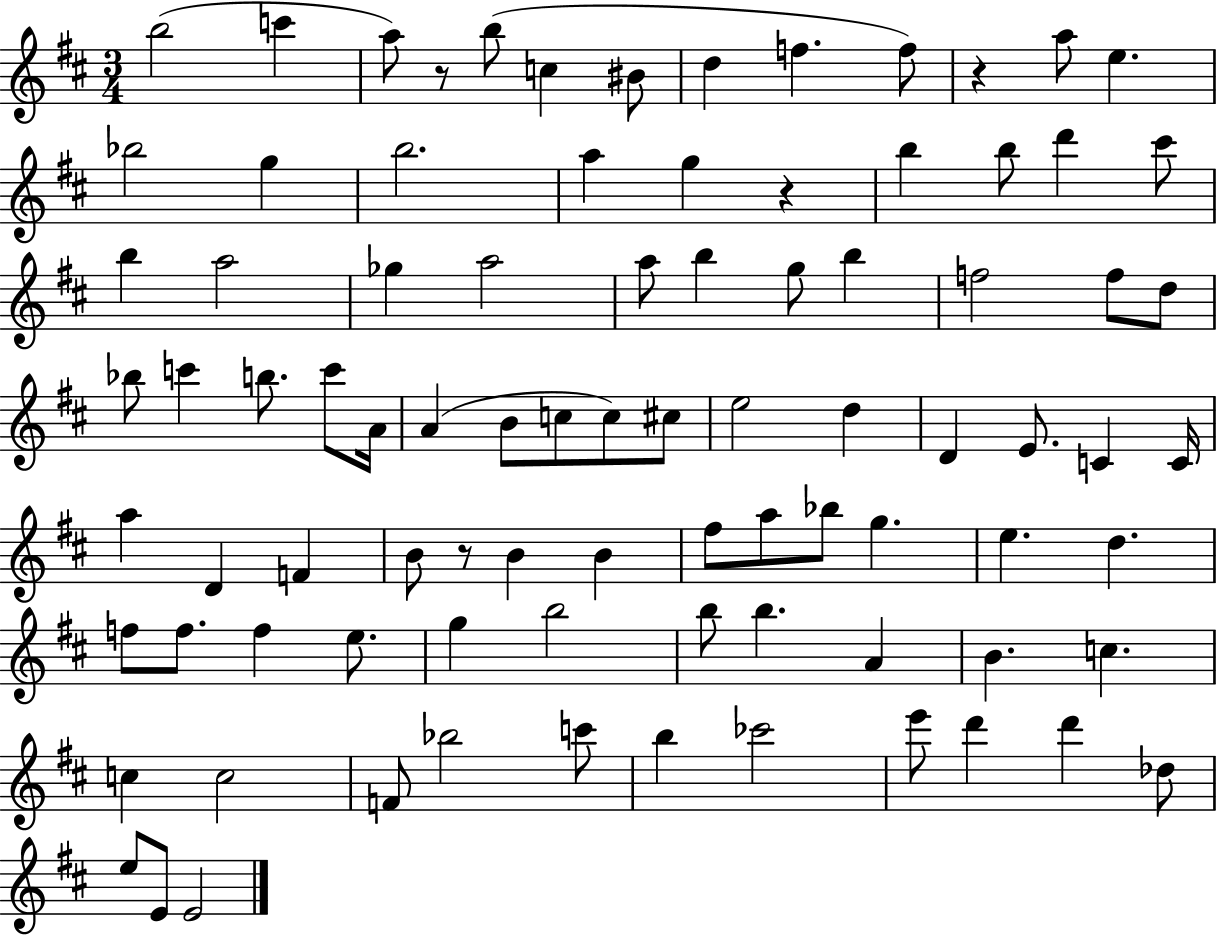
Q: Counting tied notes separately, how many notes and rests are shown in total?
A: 88